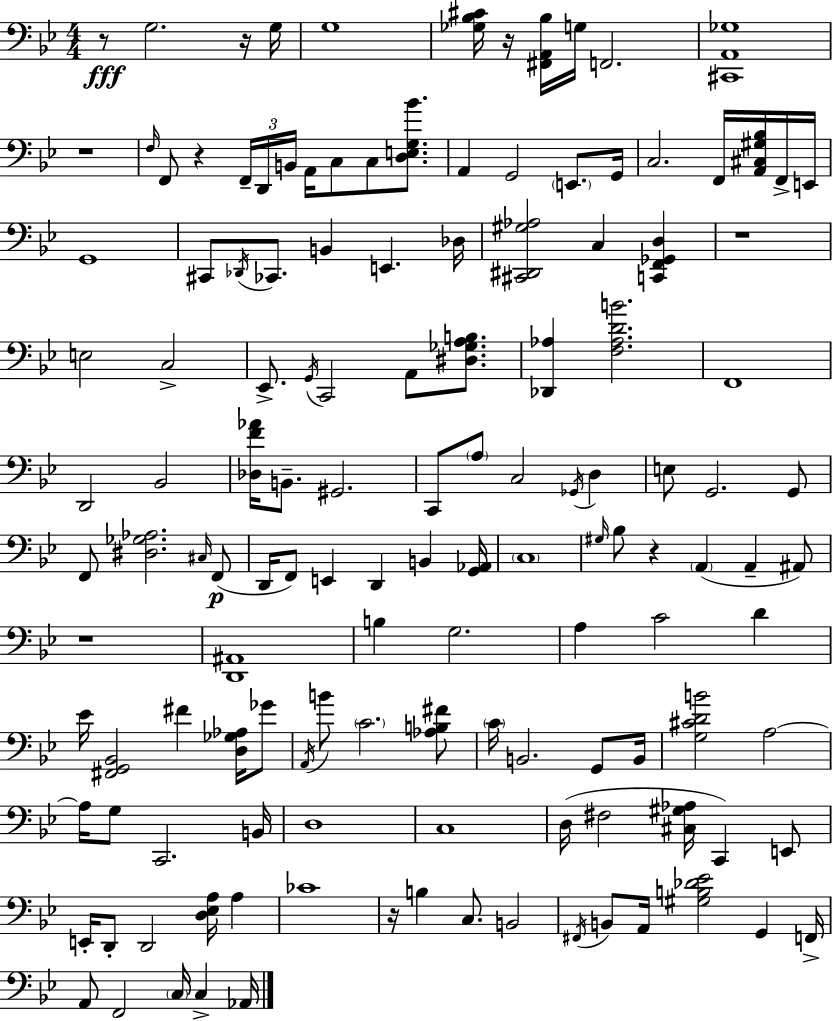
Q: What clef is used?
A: bass